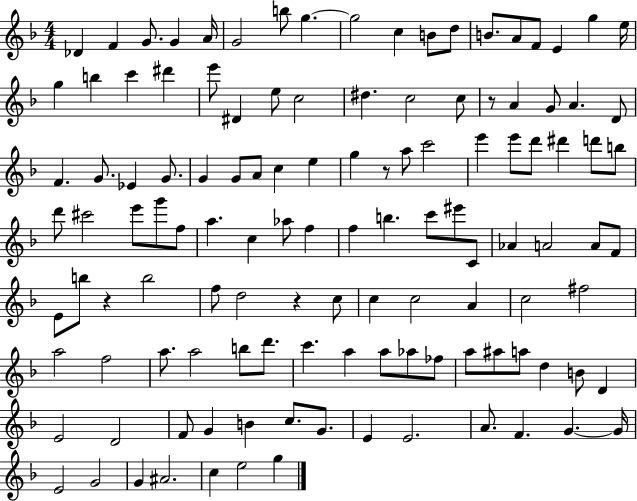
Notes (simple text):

Db4/q F4/q G4/e. G4/q A4/s G4/h B5/e G5/q. G5/h C5/q B4/e D5/e B4/e. A4/e F4/e E4/q G5/q E5/s G5/q B5/q C6/q D#6/q E6/e D#4/q E5/e C5/h D#5/q. C5/h C5/e R/e A4/q G4/e A4/q. D4/e F4/q. G4/e. Eb4/q G4/e. G4/q G4/e A4/e C5/q E5/q G5/q R/e A5/e C6/h E6/q E6/e D6/e D#6/q D6/e B5/e D6/e C#6/h E6/e G6/e F5/e A5/q. C5/q Ab5/e F5/q F5/q B5/q. C6/e E#6/e C4/e Ab4/q A4/h A4/e F4/e E4/e B5/e R/q B5/h F5/e D5/h R/q C5/e C5/q C5/h A4/q C5/h F#5/h A5/h F5/h A5/e. A5/h B5/e D6/e. C6/q. A5/q A5/e Ab5/e Fb5/e A5/e A#5/e A5/e D5/q B4/e D4/q E4/h D4/h F4/e G4/q B4/q C5/e. G4/e. E4/q E4/h. A4/e. F4/q. G4/q. G4/s E4/h G4/h G4/q A#4/h. C5/q E5/h G5/q